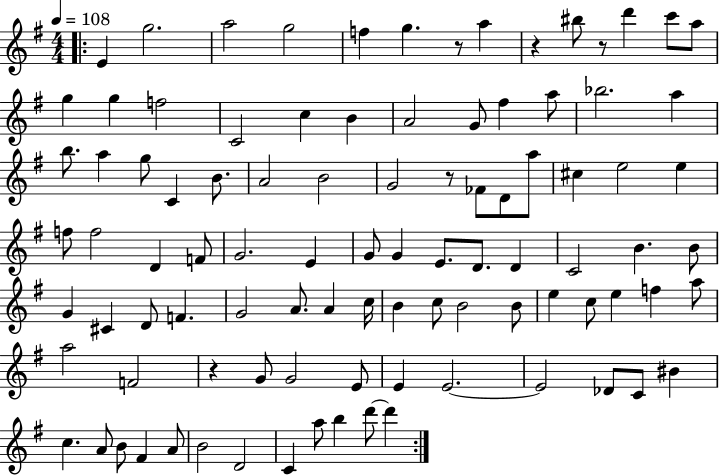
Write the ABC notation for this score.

X:1
T:
M:4/4
L:1/8
Q:1/4=108
K:G
|: E2 g6 | a4 g4 | =f2 g3 z a2 | z2 ^b z d'2 c' a |
g2 g2 =f4 | C4 c2 B2 | A4 G f2 a | _b6 a2 |
b3/2 a2 g C2 B3/2 | A4 B4 | G4 z _F D a | ^c2 e4 e2 |
=f =f4 D2 =F | G6 E2 | G G2 E3/2 D3/2 D2 | C4 B3 B |
G2 ^C2 D =F3 | G4 A3/2 A2 c/2 | B2 c B4 B | e2 c e2 =f2 a |
a4 =F4 | z2 G G4 E | E2 E6- | E4 _D C ^B2 |
c3 A B F2 A | B4 D4 | C2 a b2 d'- d'2 :|